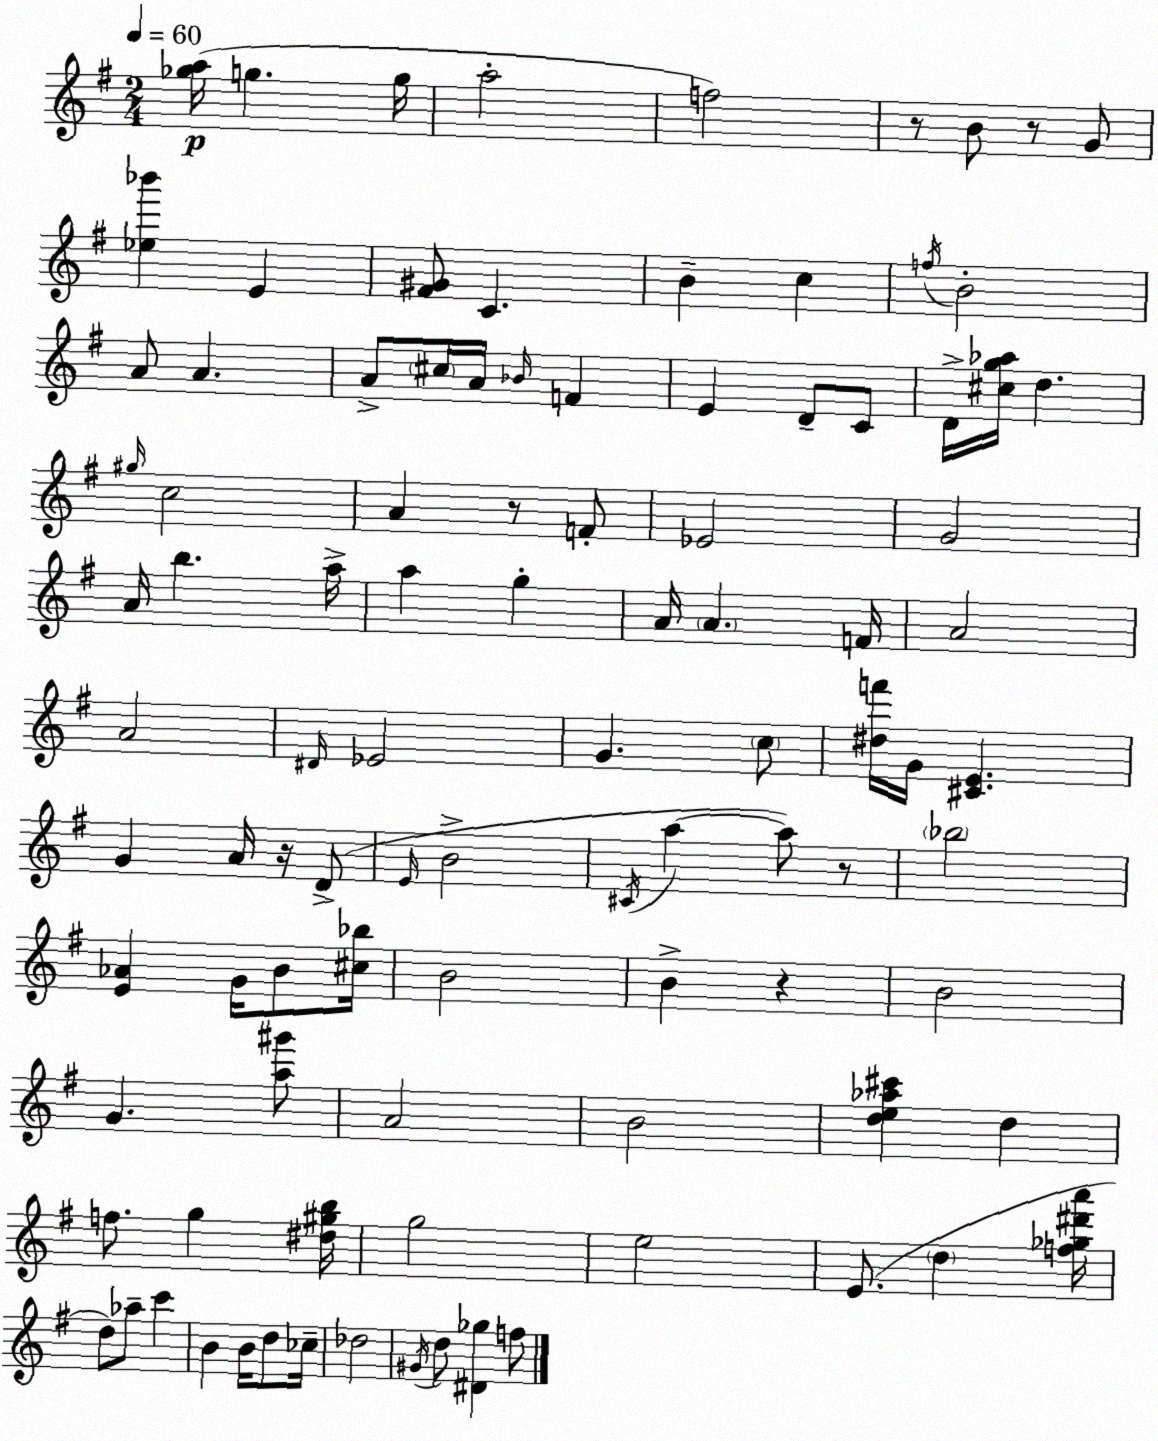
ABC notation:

X:1
T:
M:2/4
L:1/8
Q:1/4=60
K:G
(!p![_ga]/2 =g3 =g/2 | .a4 | =f4) | z B z G |
[_e_b']2 =E2 | [F^G] C3 | !tenuto!B2 c2 | {/=f/2} .B4 |
A A3 | !accent!A ^c/2 A/2 {_B/2} =F2 | E2 !tenuto!D C | !accent!D/2 [^cg_a]/2 d3 |
{^g/2} c4 | A2 z .=F | _E4 | G4 |
A/2 b3 !accent!a/2 | a2 .g2 | A/2 A3 =F/2 | A4 |
A4 | {^D/2} _E4 | G3 c | [^d=f']/2 G/2 [^CE]3 |
G2 A/2 z/2 (!accent!D | {E/2} !accent!B4 | {/^C/2} a2- a) z | _b4 |
[E_A]2 G/2 B [^c_b]/2 | B4 | !accent!B2 z2 | B4 |
G3 [a^g'] | A4 | B4 | [de_a^c']2 d2 |
=f3/2 g2 [^d^gb]/2 | g4 | e4 | (E3/2 d2 [=f_g^d'a']/2 |
d) !tenuto!_a c'2 | B2 B/2 d !tenuto!_c/2 | _d4 | {/^G/2} d [^D_g]2 =f |]